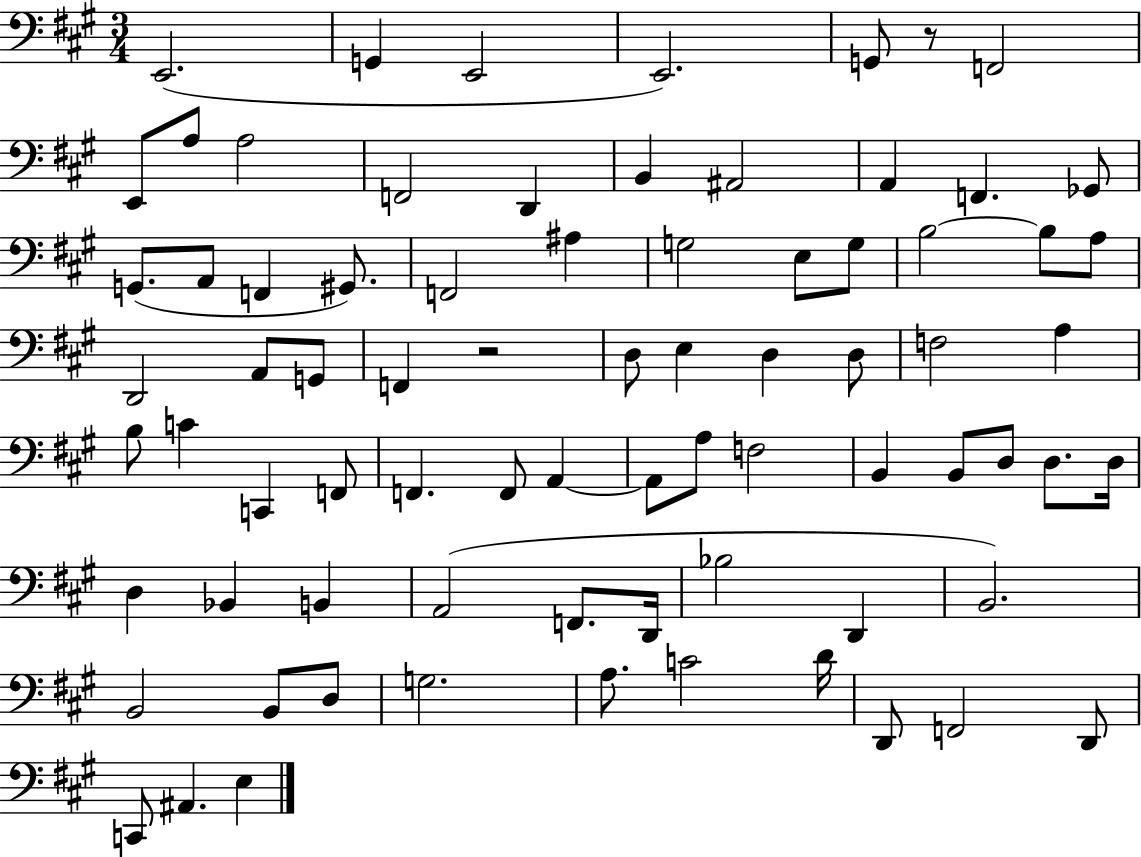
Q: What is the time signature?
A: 3/4